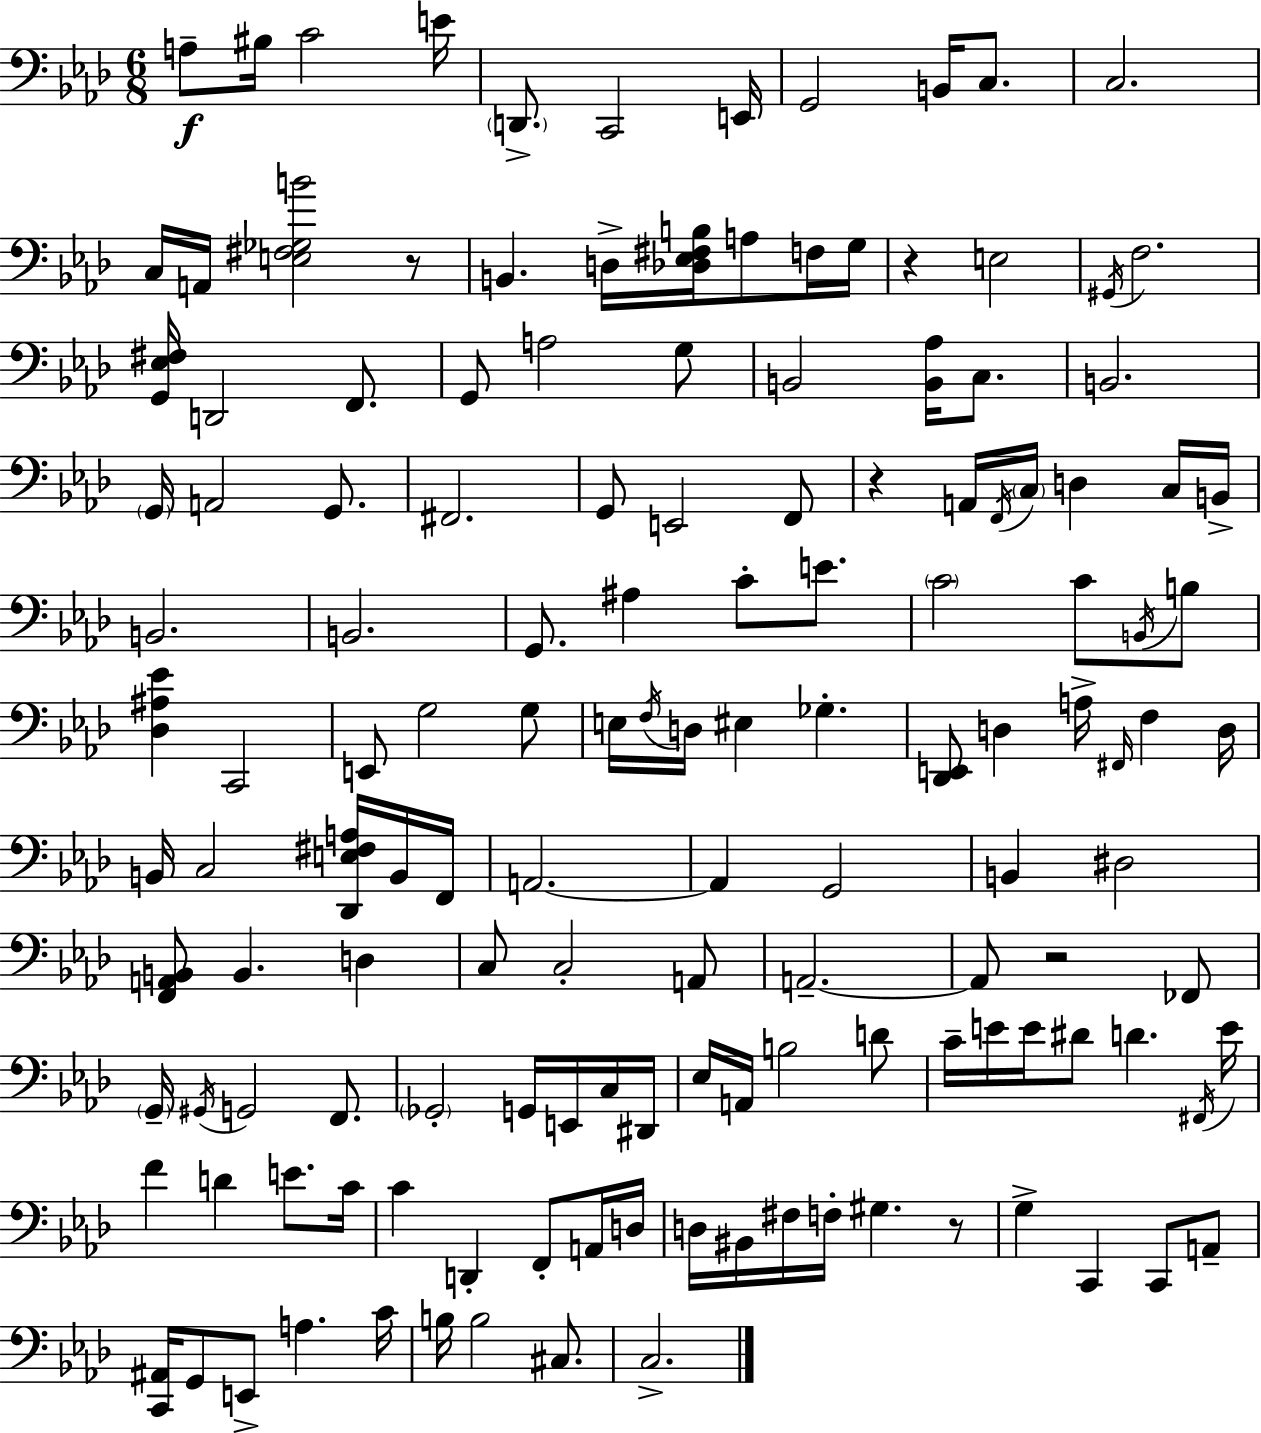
{
  \clef bass
  \numericTimeSignature
  \time 6/8
  \key aes \major
  a8--\f bis16 c'2 e'16 | \parenthesize d,8.-> c,2 e,16 | g,2 b,16 c8. | c2. | \break c16 a,16 <e fis ges b'>2 r8 | b,4. d16-> <des ees fis b>16 a8 f16 g16 | r4 e2 | \acciaccatura { gis,16 } f2. | \break <g, ees fis>16 d,2 f,8. | g,8 a2 g8 | b,2 <b, aes>16 c8. | b,2. | \break \parenthesize g,16 a,2 g,8. | fis,2. | g,8 e,2 f,8 | r4 a,16 \acciaccatura { f,16 } \parenthesize c16 d4 c16 b,16-> | \break b,2. | b,2. | g,8. ais4 c'8-. e'8. | \parenthesize c'2 c'8 \acciaccatura { b,16 } b8 | \break <des ais ees'>4 c,2 | e,8 g2 g8 | e16 \acciaccatura { f16 } d16 eis4 ges4.-. | <des, e,>8 d4 a16-> \grace { fis,16 } f4 d16 | \break b,16 c2 <des, e fis a>16 b,16 f,16 | a,2.~ | a,4 g,2 | b,4 dis2 | \break <f, a, b,>8 b,4. d4 | c8 c2-. a,8 | a,2.--~ | a,8 r2 fes,8 | \break \parenthesize g,16-- \acciaccatura { gis,16 } g,2 f,8. | \parenthesize ges,2-. g,16 e,16 c16 dis,16 | ees16 a,16 b2 d'8 | c'16-- e'16 e'16 dis'8 d'4. \acciaccatura { fis,16 } e'16 | \break f'4 d'4 e'8. c'16 | c'4 d,4-. f,8-. a,16 d16 | d16 bis,16 fis16 f16-. gis4. r8 | g4-> c,4 c,8 a,8-- | \break <c, ais,>16 g,8 e,8-> a4. c'16 | b16 b2 cis8. | c2.-> | \bar "|."
}